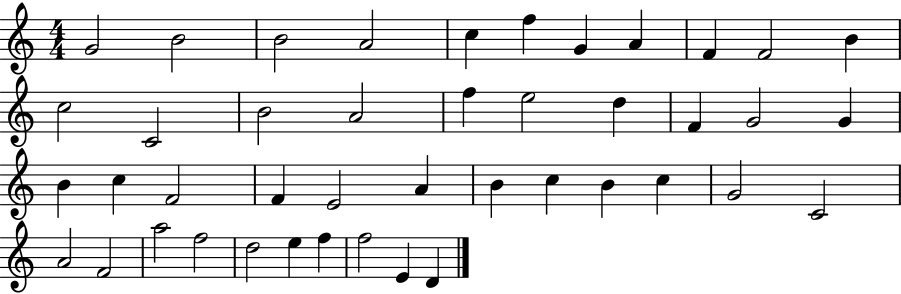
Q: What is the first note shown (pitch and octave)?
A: G4